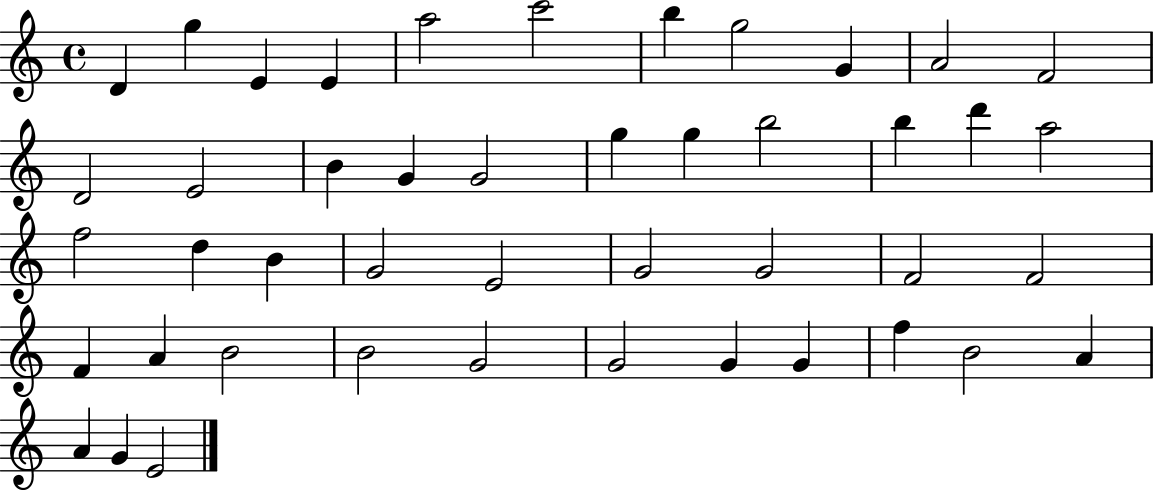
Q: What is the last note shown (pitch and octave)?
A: E4